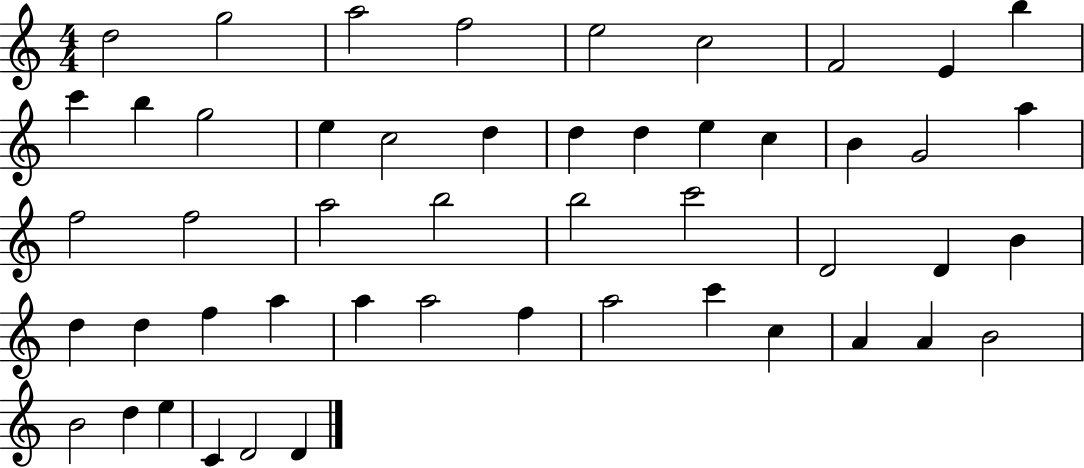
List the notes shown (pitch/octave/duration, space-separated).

D5/h G5/h A5/h F5/h E5/h C5/h F4/h E4/q B5/q C6/q B5/q G5/h E5/q C5/h D5/q D5/q D5/q E5/q C5/q B4/q G4/h A5/q F5/h F5/h A5/h B5/h B5/h C6/h D4/h D4/q B4/q D5/q D5/q F5/q A5/q A5/q A5/h F5/q A5/h C6/q C5/q A4/q A4/q B4/h B4/h D5/q E5/q C4/q D4/h D4/q